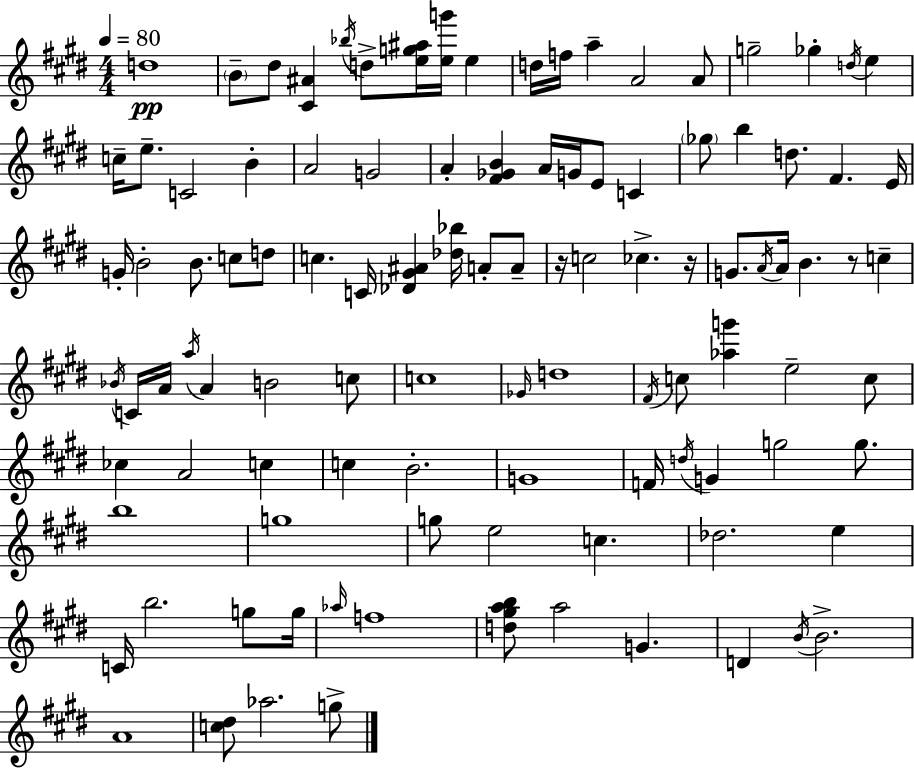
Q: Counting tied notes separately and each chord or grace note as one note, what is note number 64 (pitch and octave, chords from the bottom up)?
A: F#4